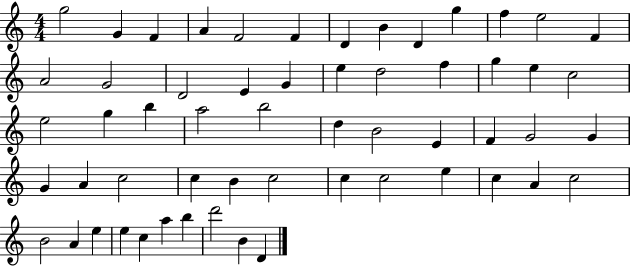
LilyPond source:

{
  \clef treble
  \numericTimeSignature
  \time 4/4
  \key c \major
  g''2 g'4 f'4 | a'4 f'2 f'4 | d'4 b'4 d'4 g''4 | f''4 e''2 f'4 | \break a'2 g'2 | d'2 e'4 g'4 | e''4 d''2 f''4 | g''4 e''4 c''2 | \break e''2 g''4 b''4 | a''2 b''2 | d''4 b'2 e'4 | f'4 g'2 g'4 | \break g'4 a'4 c''2 | c''4 b'4 c''2 | c''4 c''2 e''4 | c''4 a'4 c''2 | \break b'2 a'4 e''4 | e''4 c''4 a''4 b''4 | d'''2 b'4 d'4 | \bar "|."
}